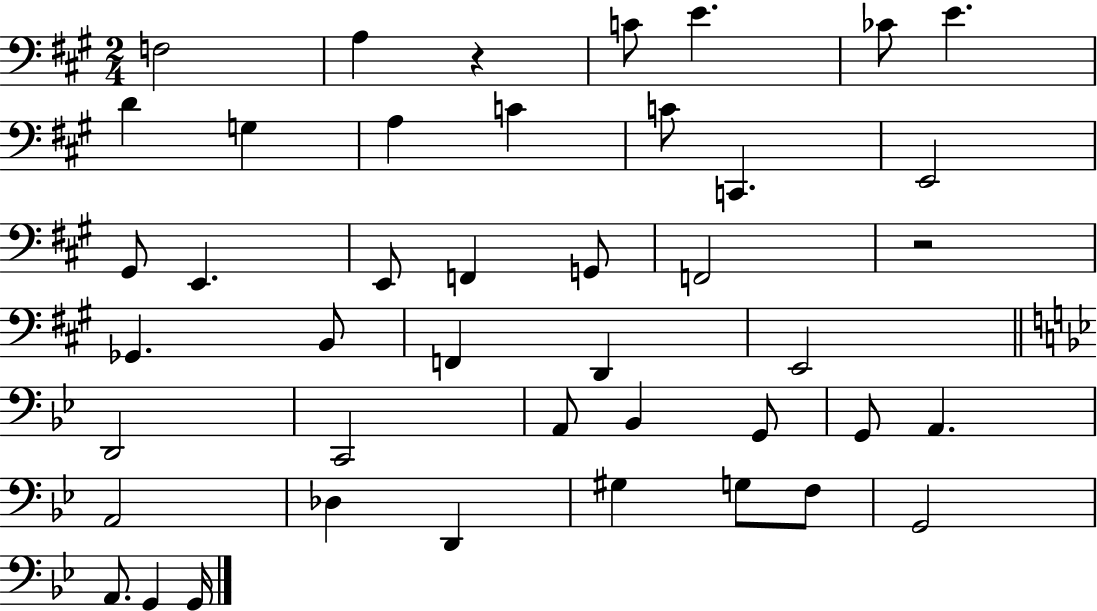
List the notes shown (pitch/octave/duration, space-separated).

F3/h A3/q R/q C4/e E4/q. Cb4/e E4/q. D4/q G3/q A3/q C4/q C4/e C2/q. E2/h G#2/e E2/q. E2/e F2/q G2/e F2/h R/h Gb2/q. B2/e F2/q D2/q E2/h D2/h C2/h A2/e Bb2/q G2/e G2/e A2/q. A2/h Db3/q D2/q G#3/q G3/e F3/e G2/h A2/e. G2/q G2/s